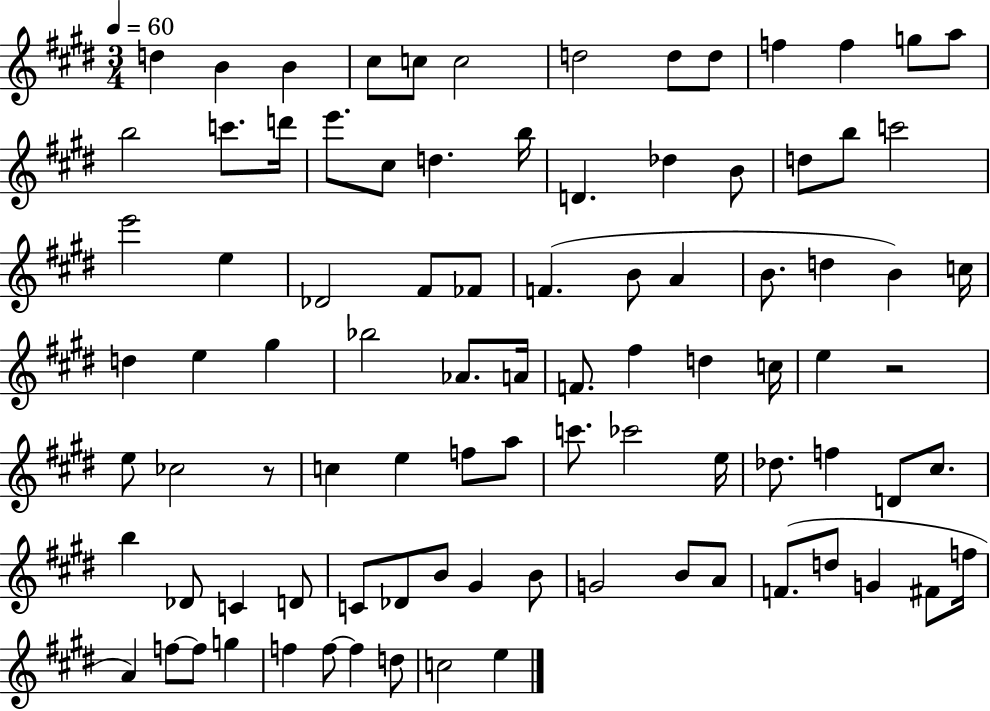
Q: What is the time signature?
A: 3/4